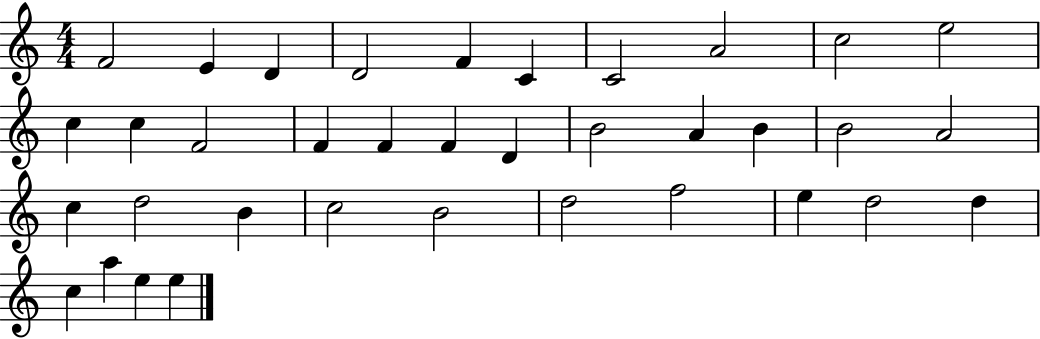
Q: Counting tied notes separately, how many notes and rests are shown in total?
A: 36